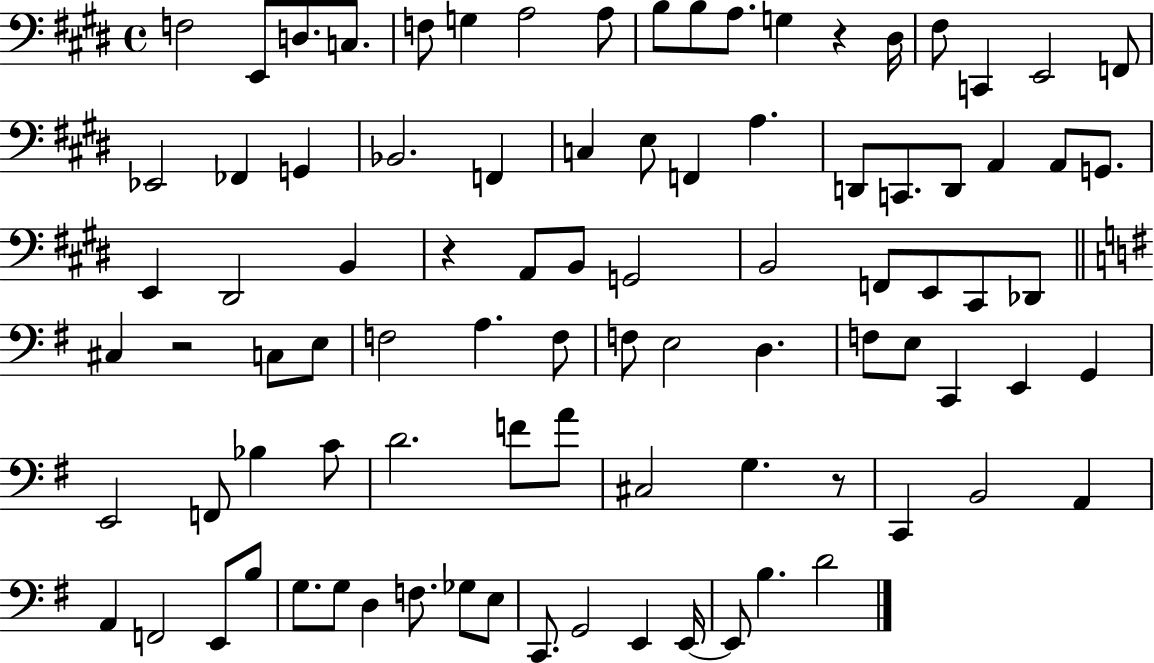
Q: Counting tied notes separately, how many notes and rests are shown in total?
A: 90